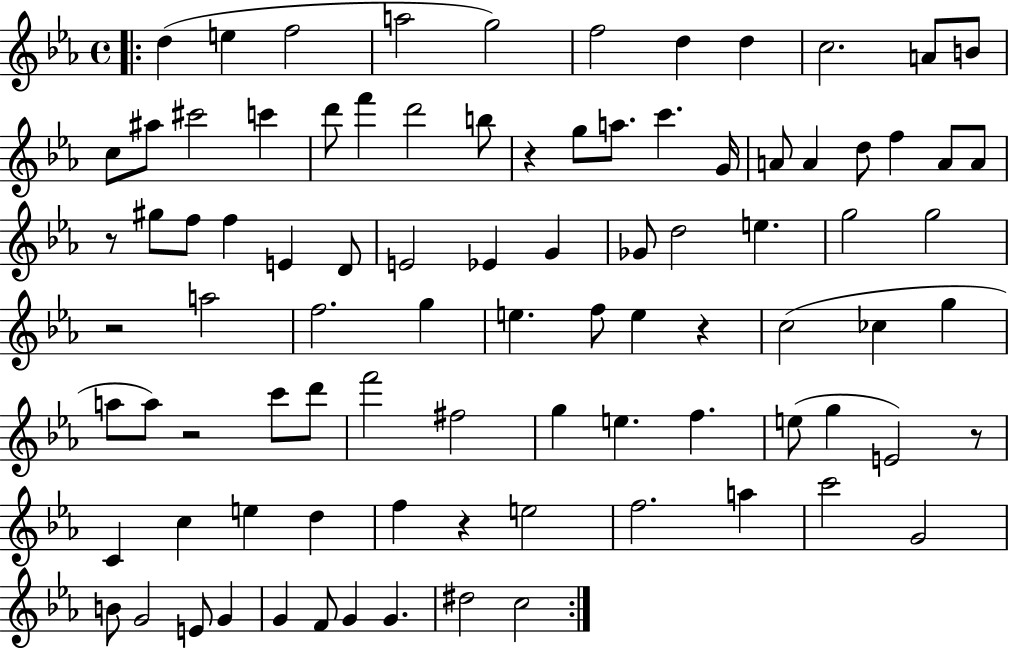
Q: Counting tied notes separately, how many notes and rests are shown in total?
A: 90